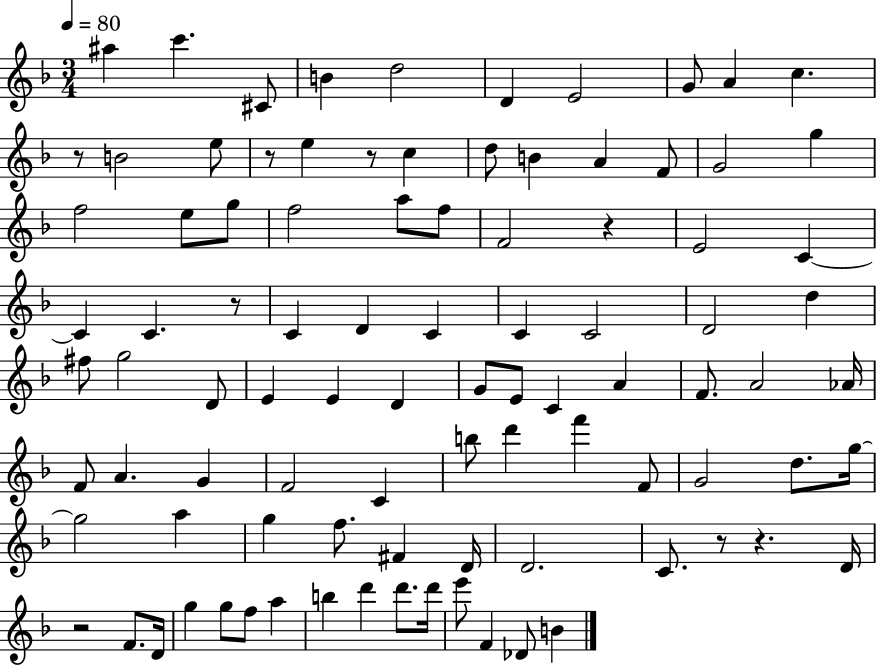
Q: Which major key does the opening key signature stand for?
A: F major